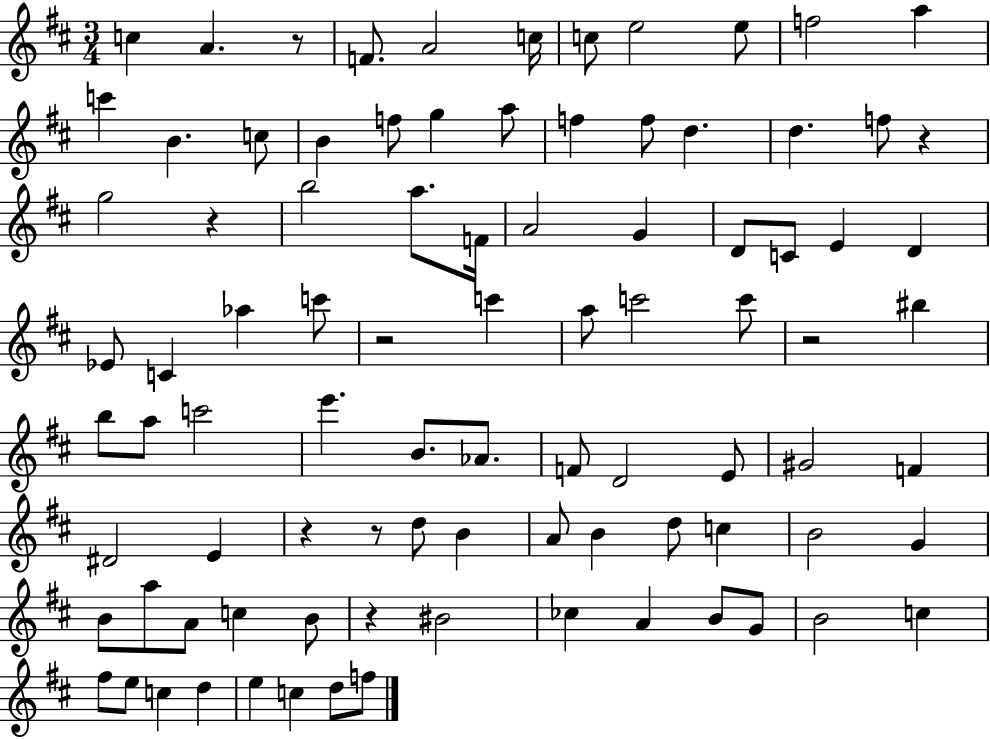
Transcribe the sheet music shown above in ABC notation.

X:1
T:
M:3/4
L:1/8
K:D
=c2 A3 z | =F3/2 A4 =c/2 | =c e4 e | =f4 a2 |
=c'2 B3 =c | B2 =f g2 a | =f2 =f d3 | d3 =f z2 |
g4 z2 | b4 a3/2 =F/2 | A4 G2 | D =C E2 D2 |
_E =C2 _a2 =c' | z4 =c'2 | a =c'4 =c' | z4 ^b2 |
b a =c'4 | e'3 B3/2 _A3/2 | =F D4 E | ^G4 =F2 |
^D4 E2 | z2 z d B2 | A B2 d =c2 | B4 G2 |
B a A =c2 B | z2 ^B4 | _c2 A2 B G | B4 =c2 |
f e =c2 d2 | e2 =c2 d =f |]